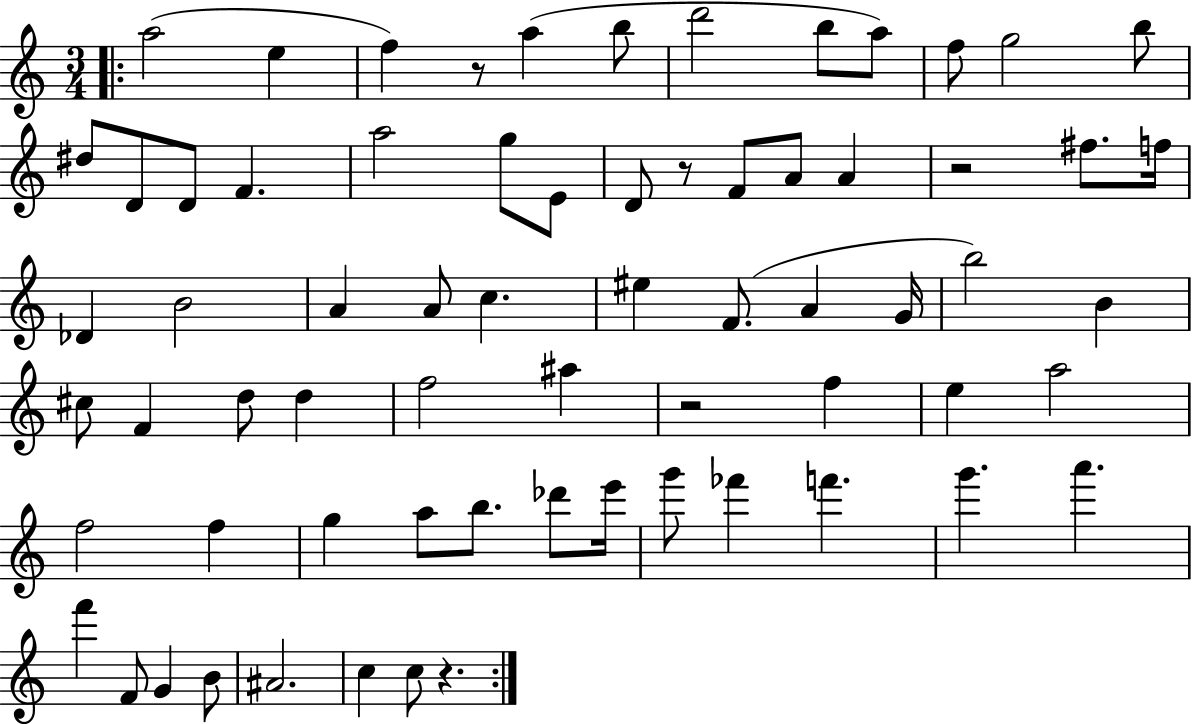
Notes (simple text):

A5/h E5/q F5/q R/e A5/q B5/e D6/h B5/e A5/e F5/e G5/h B5/e D#5/e D4/e D4/e F4/q. A5/h G5/e E4/e D4/e R/e F4/e A4/e A4/q R/h F#5/e. F5/s Db4/q B4/h A4/q A4/e C5/q. E#5/q F4/e. A4/q G4/s B5/h B4/q C#5/e F4/q D5/e D5/q F5/h A#5/q R/h F5/q E5/q A5/h F5/h F5/q G5/q A5/e B5/e. Db6/e E6/s G6/e Fb6/q F6/q. G6/q. A6/q. F6/q F4/e G4/q B4/e A#4/h. C5/q C5/e R/q.